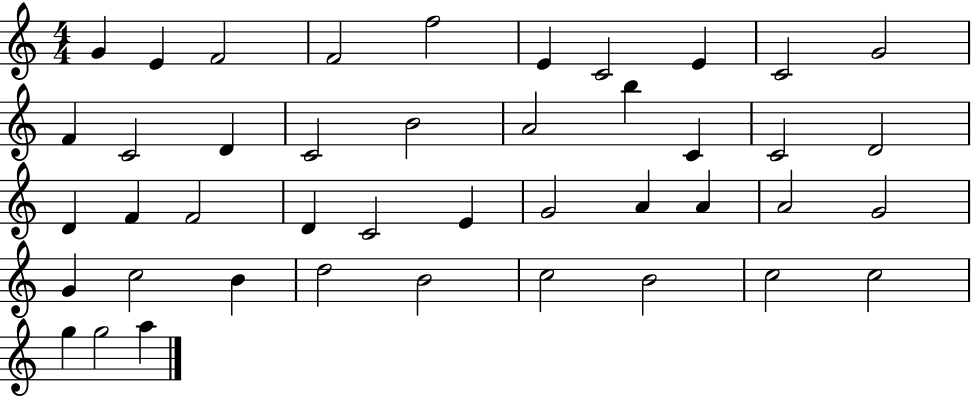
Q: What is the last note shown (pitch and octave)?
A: A5